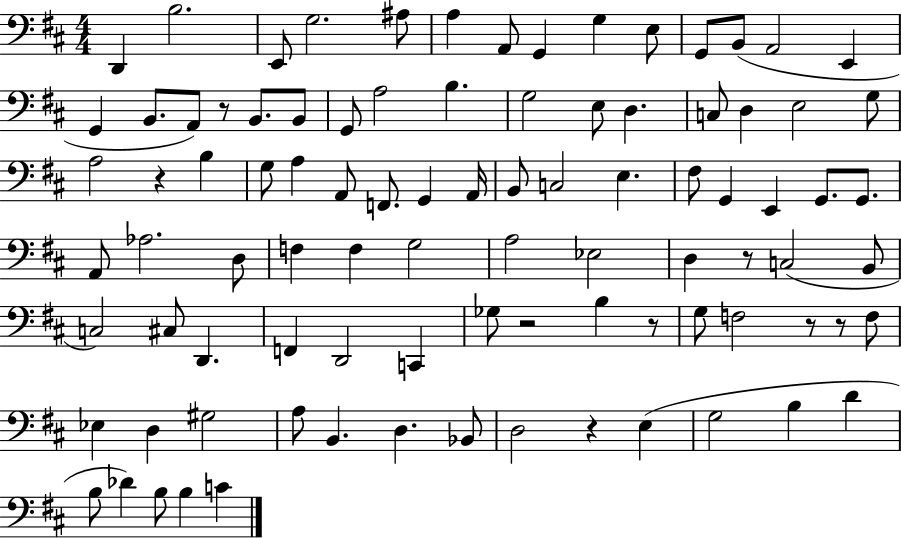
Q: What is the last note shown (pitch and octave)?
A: C4